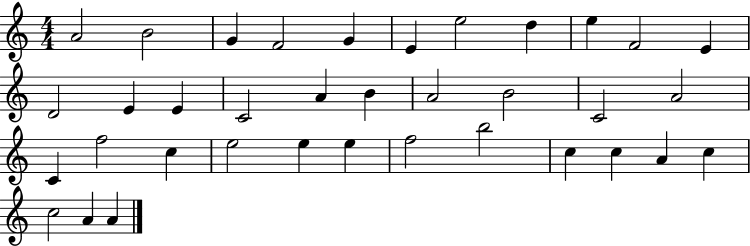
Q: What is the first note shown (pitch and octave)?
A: A4